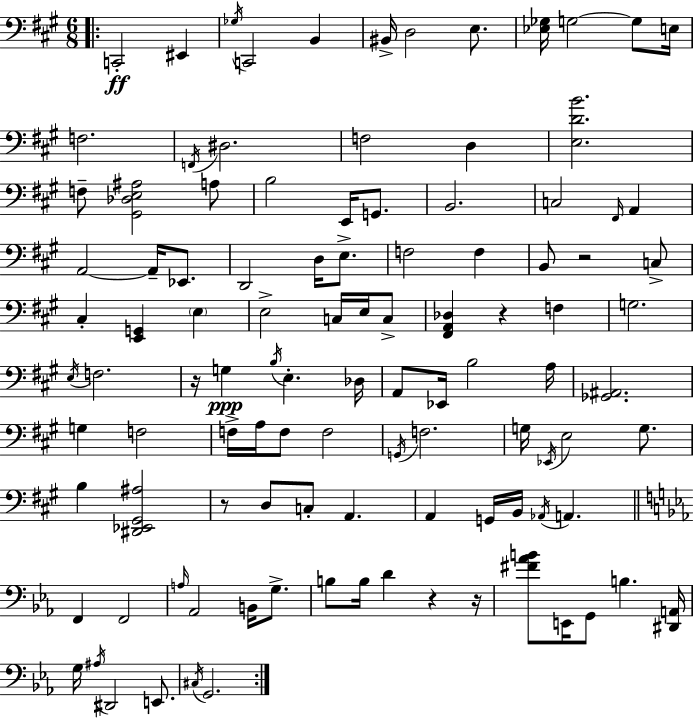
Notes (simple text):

C2/h E#2/q {Gb3/s} C2/h B2/q B#2/s D3/h E3/e. [Eb3,Gb3]/s G3/h G3/e E3/s F3/h. {F2/s} D#3/h. F3/h D3/q [E3,D4,B4]/h. F3/e [G#2,Db3,E3,A#3]/h A3/e B3/h E2/s G2/e. B2/h. C3/h {F#2/s} A2/q A2/h A2/s Eb2/e. D2/h D3/s E3/e. F3/h F3/q B2/e R/h C3/e C#3/q [E2,G2]/q E3/q E3/h C3/s E3/s C3/e [F#2,A2,Db3]/q R/q F3/q G3/h. {E3/s} F3/h. R/s G3/q {B3/s} E3/q. Db3/s A2/e Eb2/s B3/h A3/s [Gb2,A#2]/h. G3/q F3/h F3/s A3/s F3/e F3/h {G2/s} F3/h. G3/s {Eb2/s} E3/h G3/e. B3/q [D#2,Eb2,G#2,A#3]/h R/e D3/e C3/e A2/q. A2/q G2/s B2/s {Ab2/s} A2/q. F2/q F2/h {A3/s} Ab2/h B2/s G3/e. B3/e B3/s D4/q R/q R/s [F#4,Ab4,B4]/e E2/s G2/e B3/q. [D#2,A2]/s G3/s {A#3/s} D#2/h E2/e. {C#3/s} G2/h.